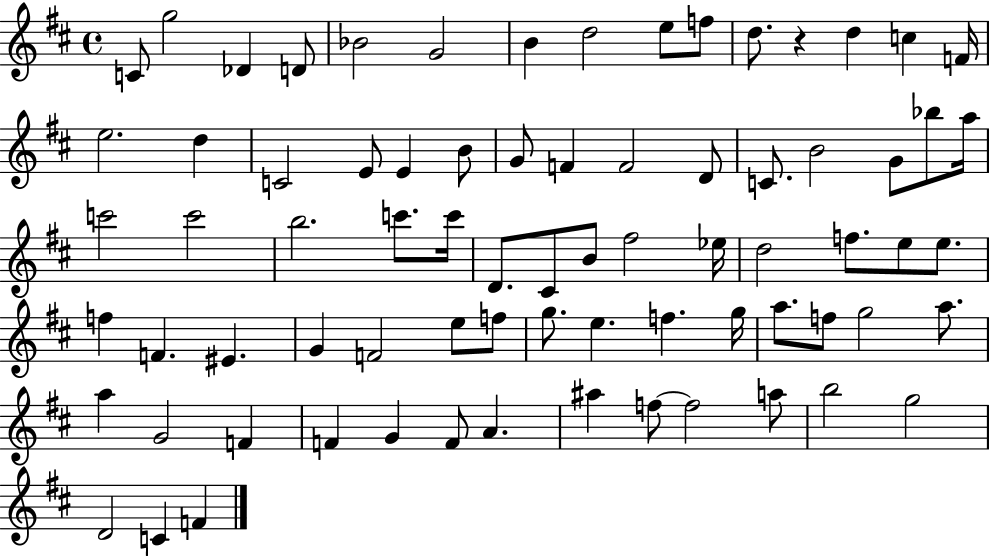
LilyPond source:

{
  \clef treble
  \time 4/4
  \defaultTimeSignature
  \key d \major
  c'8 g''2 des'4 d'8 | bes'2 g'2 | b'4 d''2 e''8 f''8 | d''8. r4 d''4 c''4 f'16 | \break e''2. d''4 | c'2 e'8 e'4 b'8 | g'8 f'4 f'2 d'8 | c'8. b'2 g'8 bes''8 a''16 | \break c'''2 c'''2 | b''2. c'''8. c'''16 | d'8. cis'8 b'8 fis''2 ees''16 | d''2 f''8. e''8 e''8. | \break f''4 f'4. eis'4. | g'4 f'2 e''8 f''8 | g''8. e''4. f''4. g''16 | a''8. f''8 g''2 a''8. | \break a''4 g'2 f'4 | f'4 g'4 f'8 a'4. | ais''4 f''8~ f''2 a''8 | b''2 g''2 | \break d'2 c'4 f'4 | \bar "|."
}